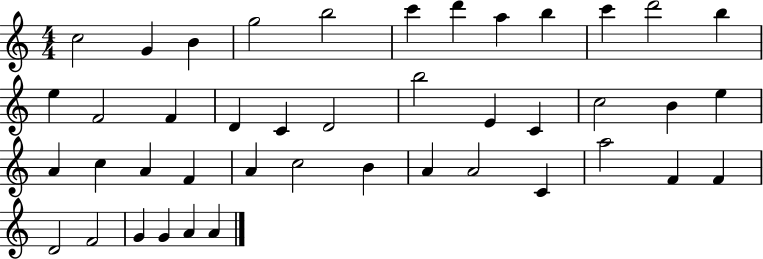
C5/h G4/q B4/q G5/h B5/h C6/q D6/q A5/q B5/q C6/q D6/h B5/q E5/q F4/h F4/q D4/q C4/q D4/h B5/h E4/q C4/q C5/h B4/q E5/q A4/q C5/q A4/q F4/q A4/q C5/h B4/q A4/q A4/h C4/q A5/h F4/q F4/q D4/h F4/h G4/q G4/q A4/q A4/q